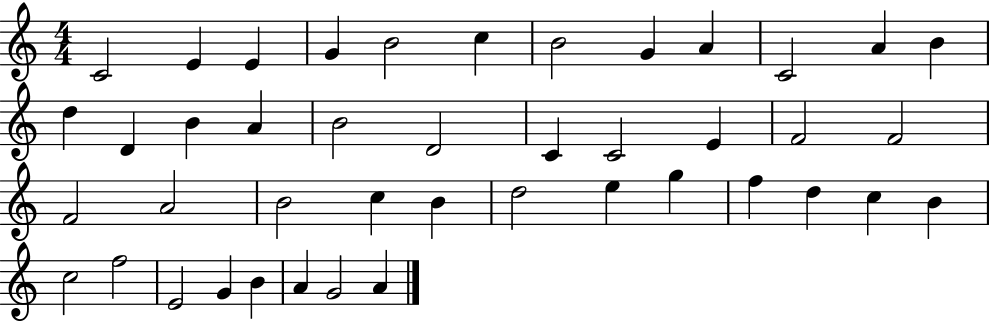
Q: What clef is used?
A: treble